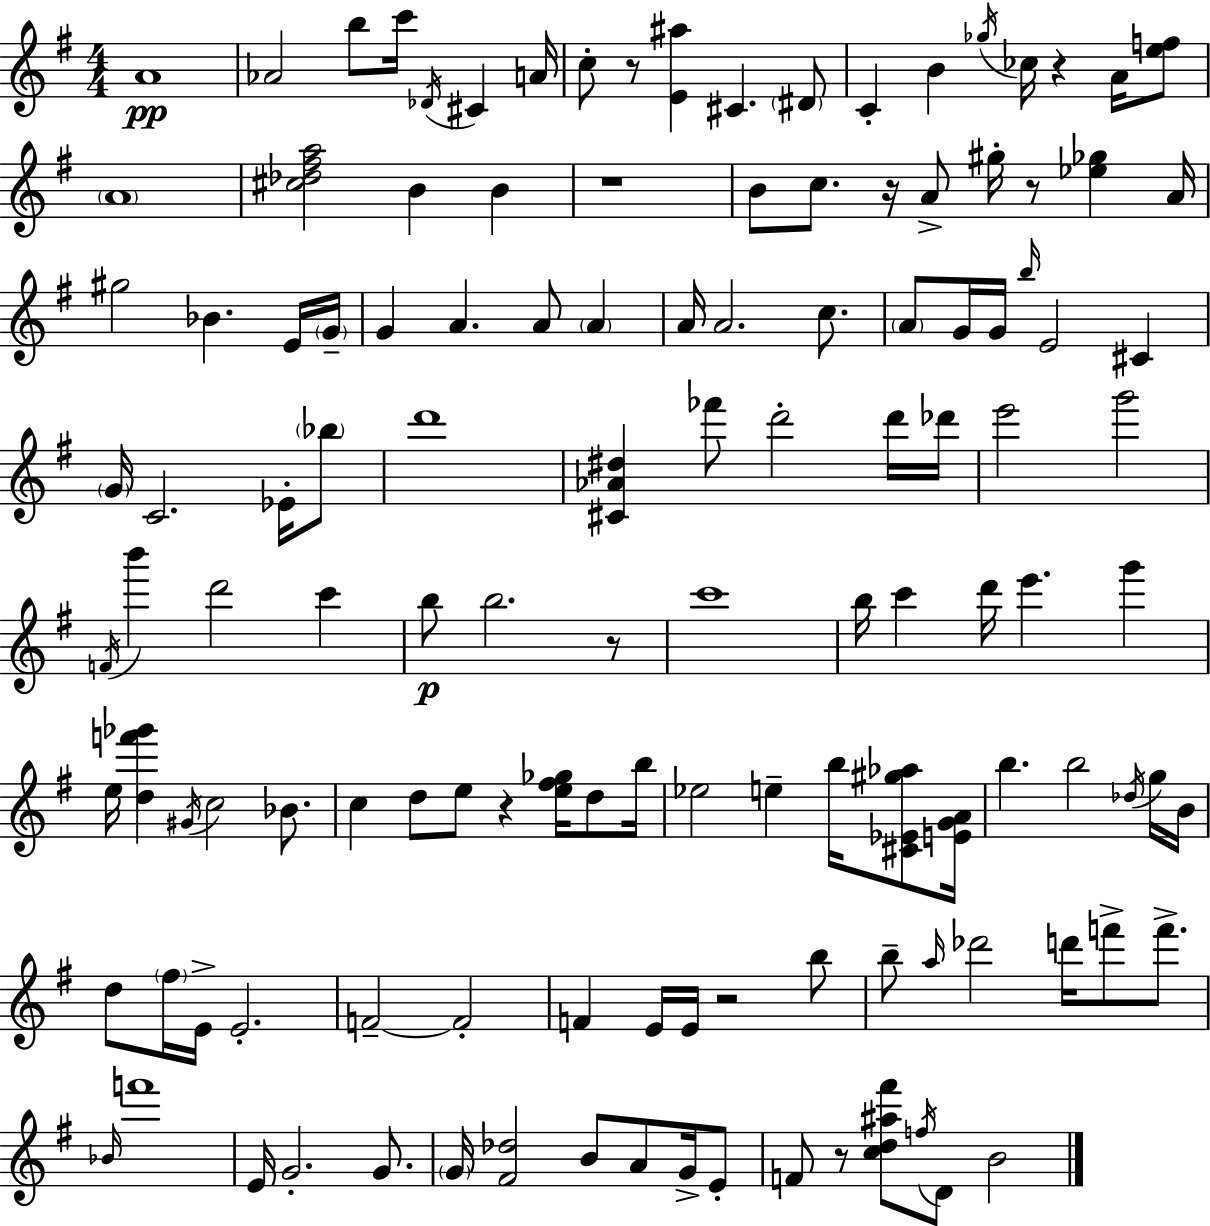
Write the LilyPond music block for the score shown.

{
  \clef treble
  \numericTimeSignature
  \time 4/4
  \key g \major
  a'1\pp | aes'2 b''8 c'''16 \acciaccatura { des'16 } cis'4 a'16 | c''8-. r8 <e' ais''>4 cis'4. \parenthesize dis'8 | c'4-. b'4 \acciaccatura { ges''16 } ces''16 r4 a'16 <e'' f''>8 | \break \parenthesize a'1 | <cis'' des'' fis'' a''>2 b'4 b'4 | r1 | b'8 c''8. r16 a'8-> gis''16-. r8 <ees'' ges''>4 a'16 | \break gis''2 bes'4. e'16 \parenthesize g'16-- | g'4 a'4. a'8 \parenthesize a'4 | a'16 a'2. c''8. | \parenthesize a'8 g'16 g'16 \grace { b''16 } e'2 cis'4 | \break \parenthesize g'16 c'2. ees'16-. \parenthesize bes''8 | d'''1 | <cis' aes' dis''>4 fes'''8 d'''2-. d'''16 des'''16 | e'''2 g'''2 | \break \acciaccatura { f'16 } b'''4 d'''2 c'''4 | b''8\p b''2. r8 | c'''1 | b''16 c'''4 d'''16 e'''4. g'''4 | \break e''16 <d'' f''' ges'''>4 \acciaccatura { gis'16 } c''2 bes'8. | c''4 d''8 e''8 r4 <e'' fis'' ges''>16 d''8 b''16 | ees''2 e''4-- b''16 <cis' ees' gis'' aes''>8 <e' g' a'>16 | b''4. b''2 \acciaccatura { des''16 } g''16 b'16 | \break d''8 \parenthesize fis''16 e'16-> e'2.-. | f'2--~ f'2-. | f'4 e'16 e'16 r2 b''8 | b''8-- \grace { a''16 } des'''2 d'''16 f'''8-> f'''8.-> | \break \grace { bes'16 } f'''1 | e'16 g'2.-. g'8. | \parenthesize g'16 <fis' des''>2 b'8 a'8 g'16-> e'8-. | f'8 r8 <c'' d'' ais'' fis'''>8 \acciaccatura { f''16 } d'8 b'2 | \break \bar "|."
}